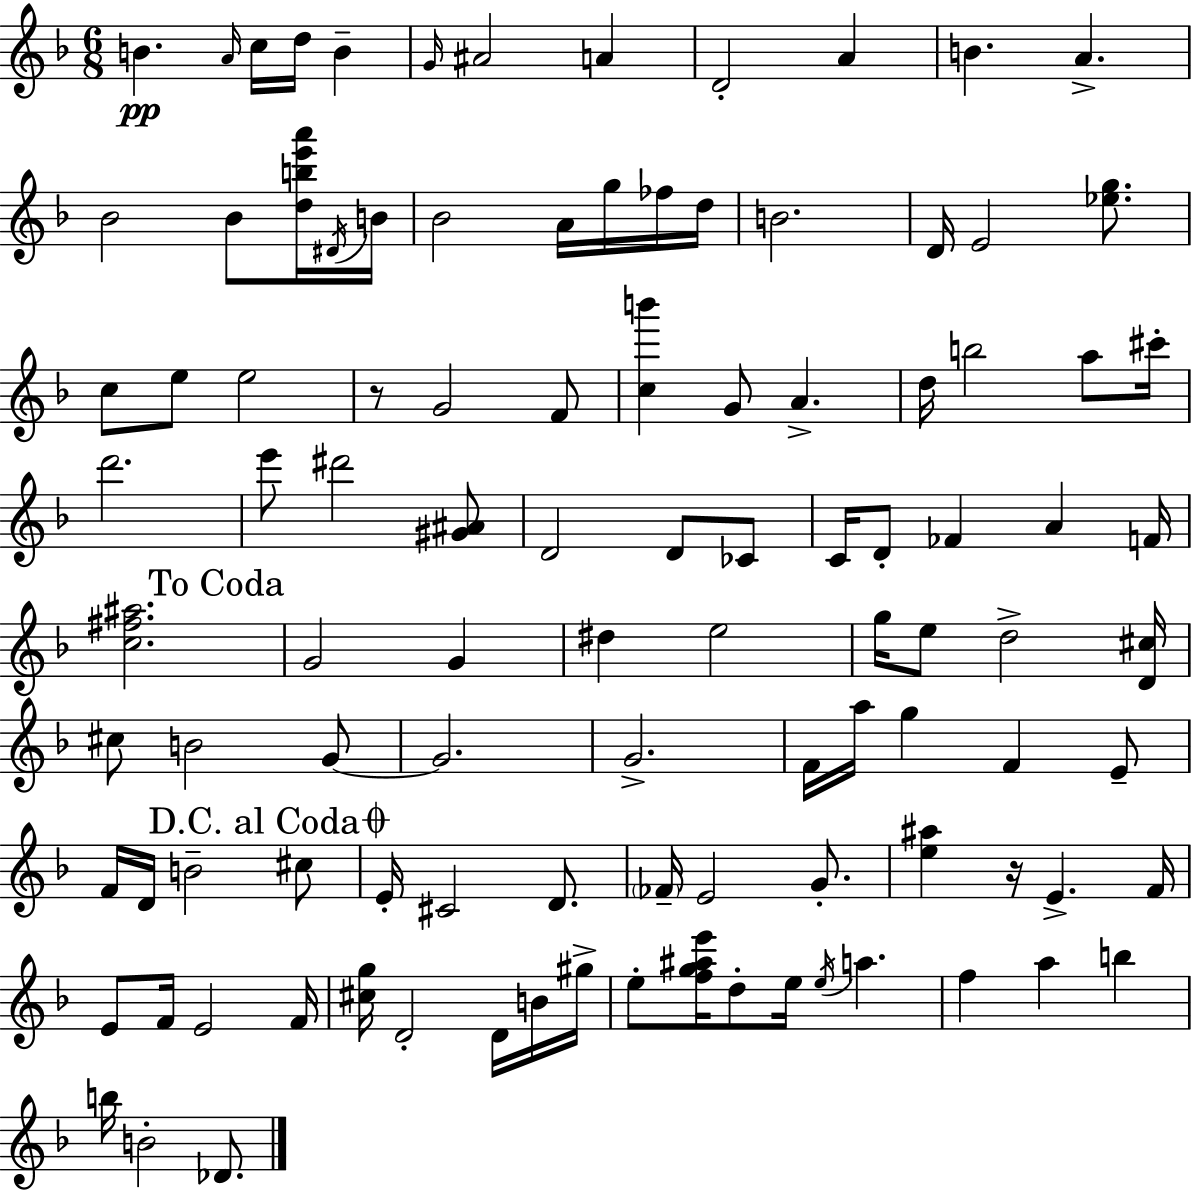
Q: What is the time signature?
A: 6/8